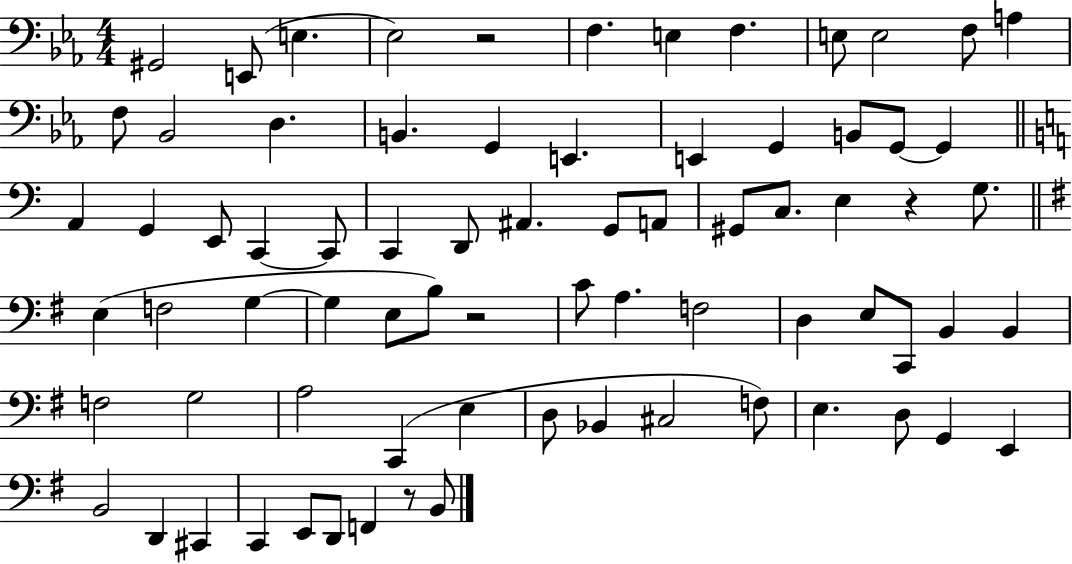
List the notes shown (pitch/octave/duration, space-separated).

G#2/h E2/e E3/q. Eb3/h R/h F3/q. E3/q F3/q. E3/e E3/h F3/e A3/q F3/e Bb2/h D3/q. B2/q. G2/q E2/q. E2/q G2/q B2/e G2/e G2/q A2/q G2/q E2/e C2/q C2/e C2/q D2/e A#2/q. G2/e A2/e G#2/e C3/e. E3/q R/q G3/e. E3/q F3/h G3/q G3/q E3/e B3/e R/h C4/e A3/q. F3/h D3/q E3/e C2/e B2/q B2/q F3/h G3/h A3/h C2/q E3/q D3/e Bb2/q C#3/h F3/e E3/q. D3/e G2/q E2/q B2/h D2/q C#2/q C2/q E2/e D2/e F2/q R/e B2/e